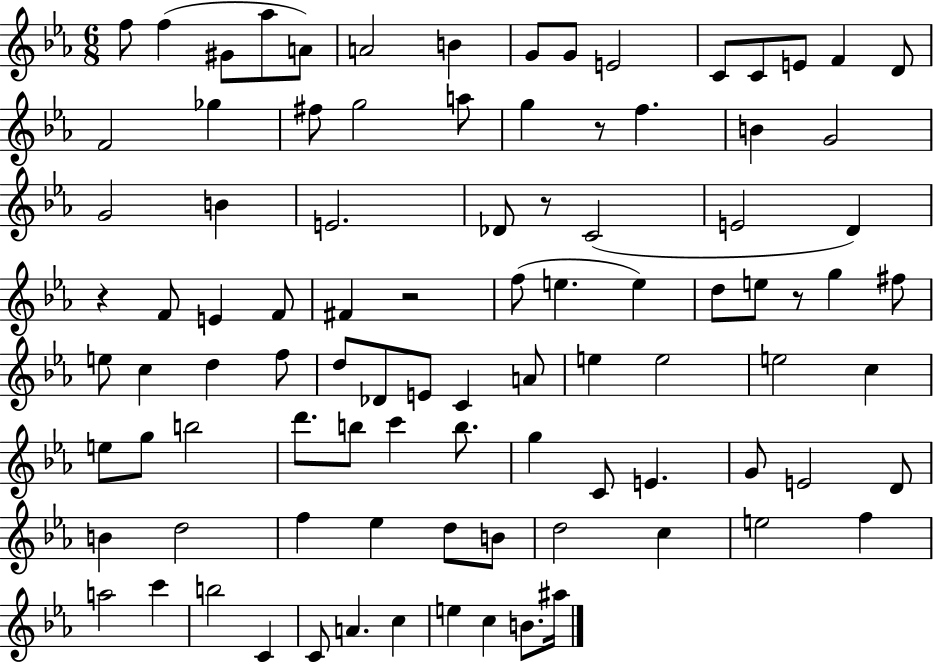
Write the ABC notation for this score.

X:1
T:
M:6/8
L:1/8
K:Eb
f (f2 ^G a =A) | =A4 =B2 | G G =E4 | C C =E F2 D |
F4 _g2 | ^f g4 =a | g2 z f3 | =B2 G4 |
G4 =B2 | =E6 | _D z (C4 | =E4 D2) |
z2 F =E2 F | ^F2 z4 | (f =e3 =e2) | d =e z g2 ^f |
=e c2 d2 f | d _D =E C2 =A | =e2 =e4 | =e4 c2 |
=e g =b4 | d'3/2 =b c'2 =b3/2 | g2 C =E3 | G =E4 D |
=B2 d4 | f2 e2 d =B | d4 c2 | =e4 f2 |
=a4 c'2 | =b4 C2 | C =A3 c2 | =e2 c2 =B3/2 ^a/2 |]